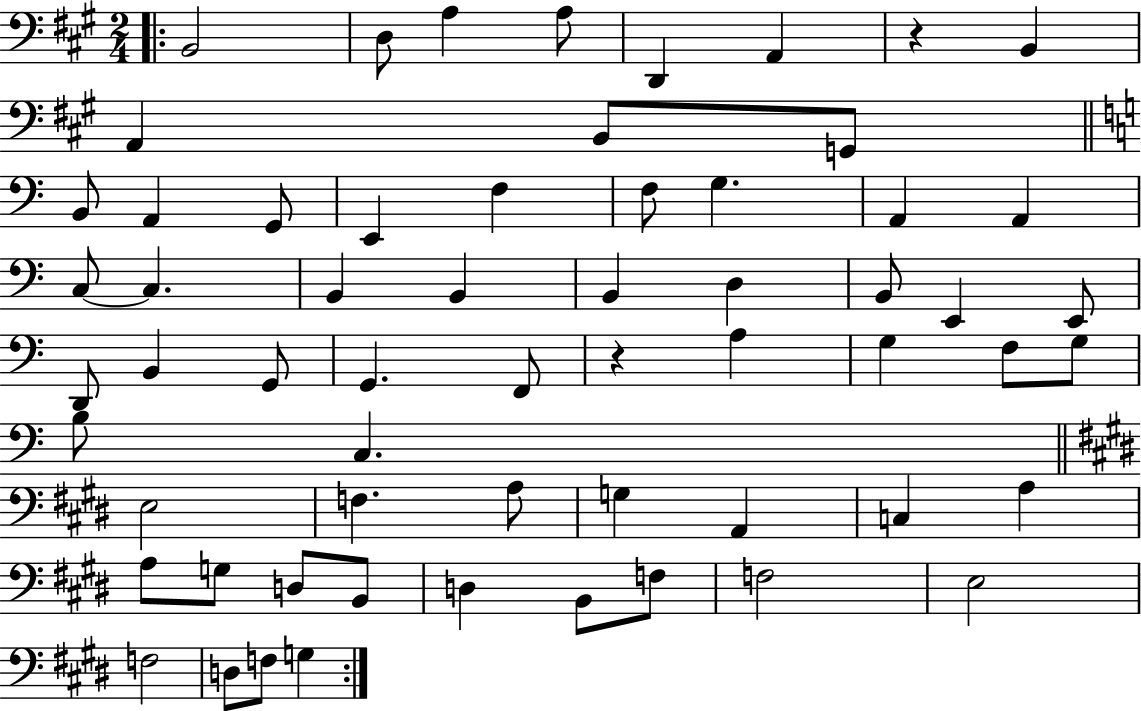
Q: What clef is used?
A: bass